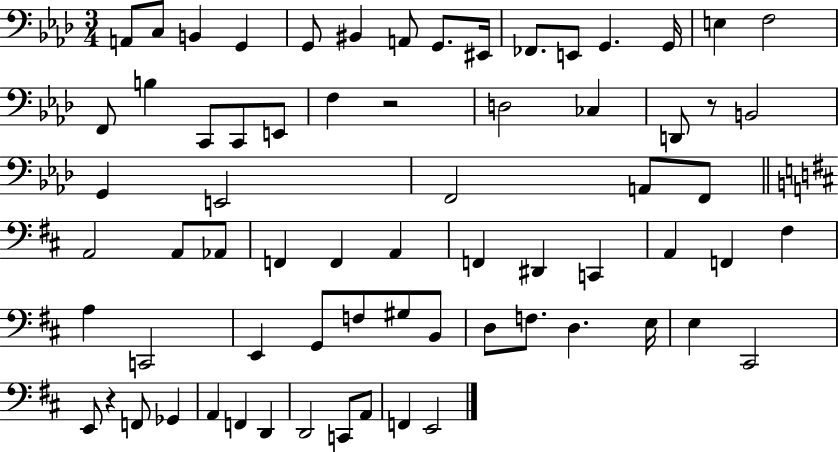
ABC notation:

X:1
T:
M:3/4
L:1/8
K:Ab clef=bass
=A,, C, =B,,2 G,,2 | G,, ^B,,2 =A,, G,,3/2 ^E,,/2 | _F,,3/2 =E,, G,,3 G,,/2 | =E,2 F,4 |
F,, =B,2 C,, C,, =E,, | F,2 z4 | =D,4 _C,2 | =D,, z =B,,4 |
G,,2 =E,,4 | F,,4 =A,, F,, ||
K:Bm clef=bass
A,,4 A,, _A,, | =F,,2 =F,,2 A,,2 | =F,,2 ^D,,2 =C,,2 | A,,2 =F,,2 ^F,2 |
A,2 =C,,4 | E,,2 G,, =F, ^G, B,, | D, =F,3/2 D,3 E,/2 | E,2 C,,4 |
E,, z2 =F,, _G,,2 | A,,2 =F,,2 D,,2 | D,,4 =C,, A,, | =F,,2 E,,4 |]